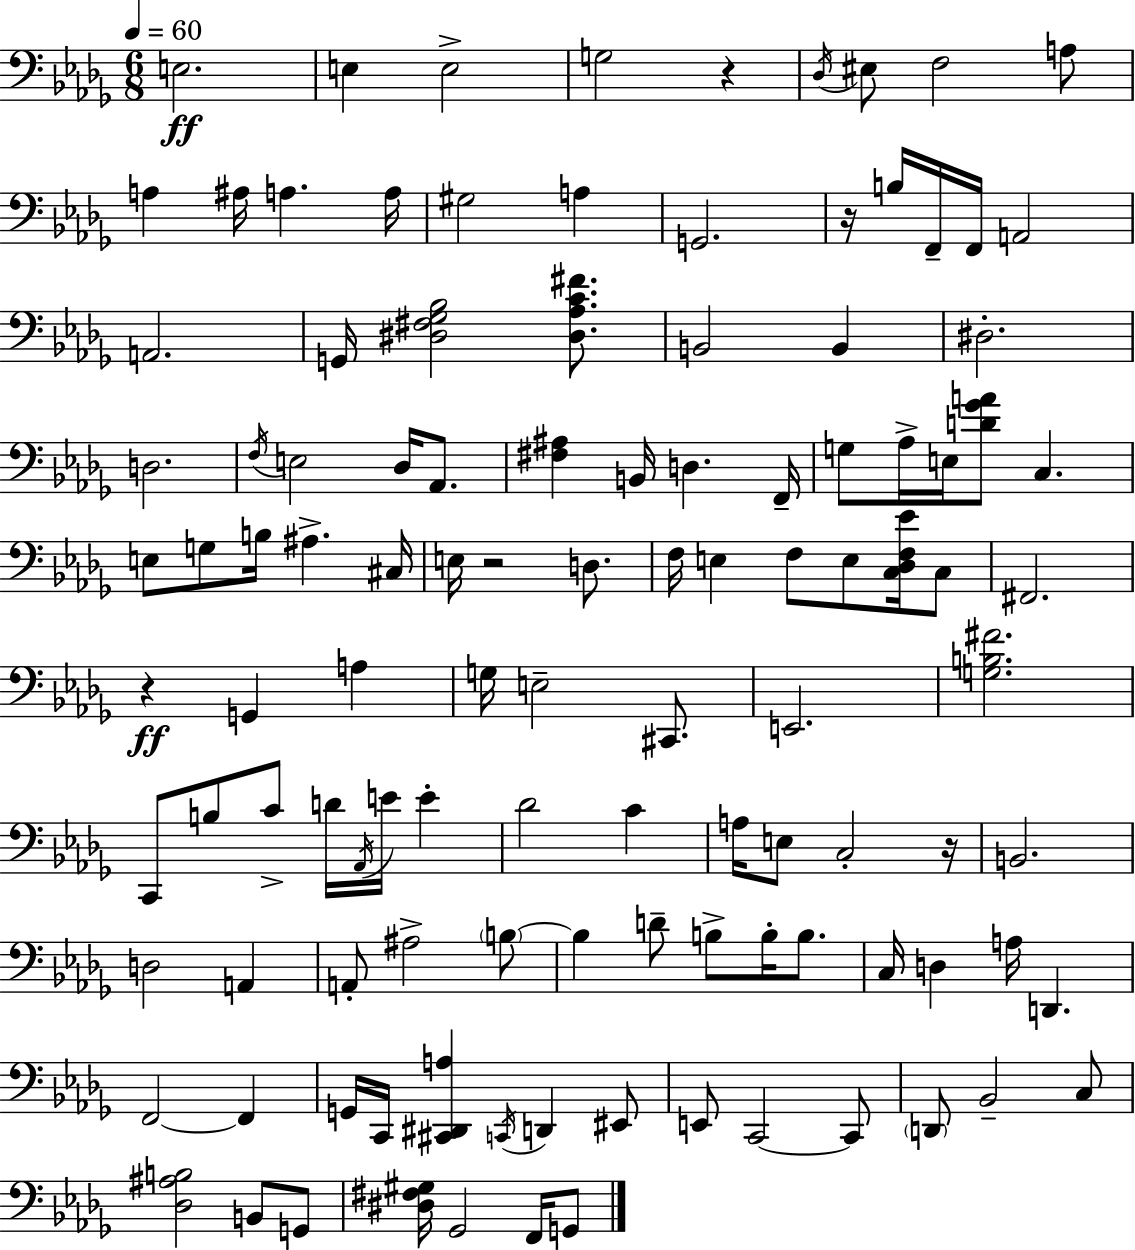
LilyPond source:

{
  \clef bass
  \numericTimeSignature
  \time 6/8
  \key bes \minor
  \tempo 4 = 60
  e2.\ff | e4 e2-> | g2 r4 | \acciaccatura { des16 } eis8 f2 a8 | \break a4 ais16 a4. a16 | gis2 a4 | g,2. | r16 b16 f,16-- f,16 a,2 | \break a,2. | g,16 <dis fis ges bes>2 <dis aes c' fis'>8. | b,2 b,4 | dis2.-. | \break d2. | \acciaccatura { f16 } e2 des16 aes,8. | <fis ais>4 b,16 d4. f,16-- | g8 aes16-> e16 <d' ges' a'>8 c4. | \break e8 g8 b16 ais4.-> cis16 | e16 r2 d8. | f16 e4 f8 e8 <c des f ees'>16 c8 | fis,2. | \break r4\ff g,4 a4 | g16 e2-- cis,8. | e,2. | <g b fis'>2. | \break c,8 b8 c'8-> d'16 \acciaccatura { aes,16 } e'16 e'4-. | des'2 c'4 | a16 e8 c2-. r16 | b,2. | \break d2 a,4 | a,8-. ais2-> \parenthesize b8~ | b4 d'8-- b8-> b16-. b8. | c16 d4 a16 d,4. | \break f,2~ f,4 | g,16 c,16 <cis, dis, a>4 \acciaccatura { c,16 } d,4 eis,8 | e,8 c,2~ c,8 | \parenthesize d,8 bes,2-- c8 | \break <des ais b>2 b,8 g,8 | <dis fis gis>16 ges,2 f,16 g,8 | \bar "|."
}